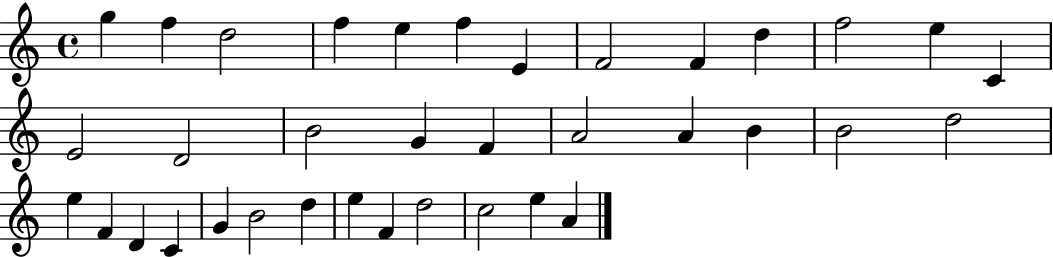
{
  \clef treble
  \time 4/4
  \defaultTimeSignature
  \key c \major
  g''4 f''4 d''2 | f''4 e''4 f''4 e'4 | f'2 f'4 d''4 | f''2 e''4 c'4 | \break e'2 d'2 | b'2 g'4 f'4 | a'2 a'4 b'4 | b'2 d''2 | \break e''4 f'4 d'4 c'4 | g'4 b'2 d''4 | e''4 f'4 d''2 | c''2 e''4 a'4 | \break \bar "|."
}